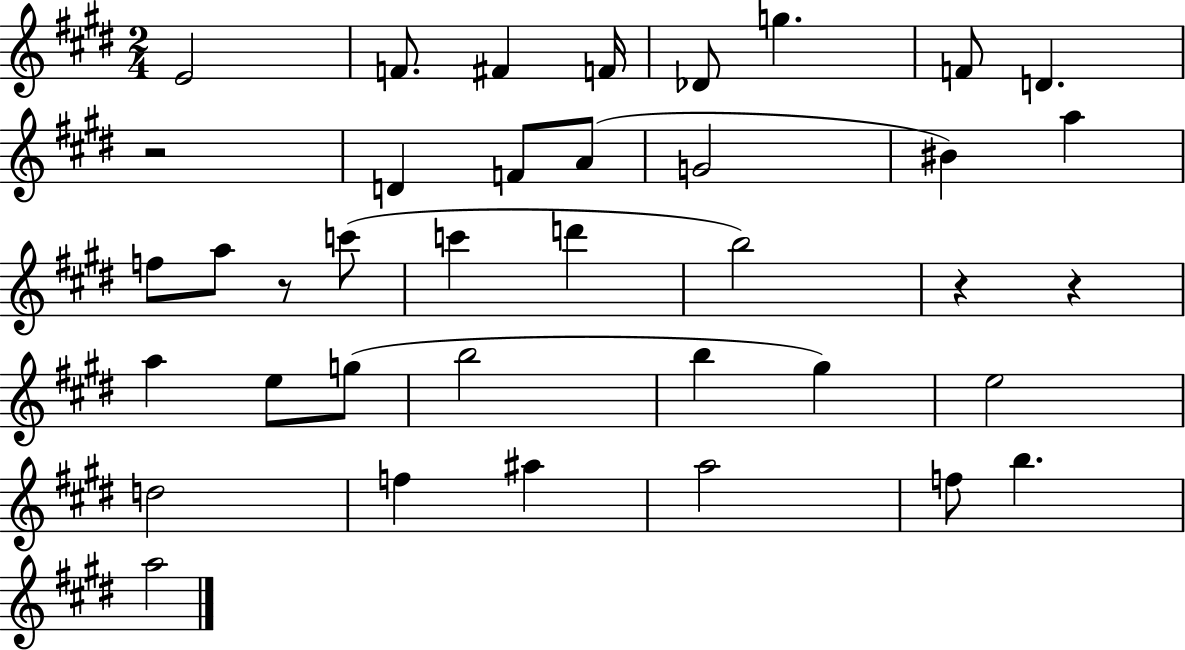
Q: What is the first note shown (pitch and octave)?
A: E4